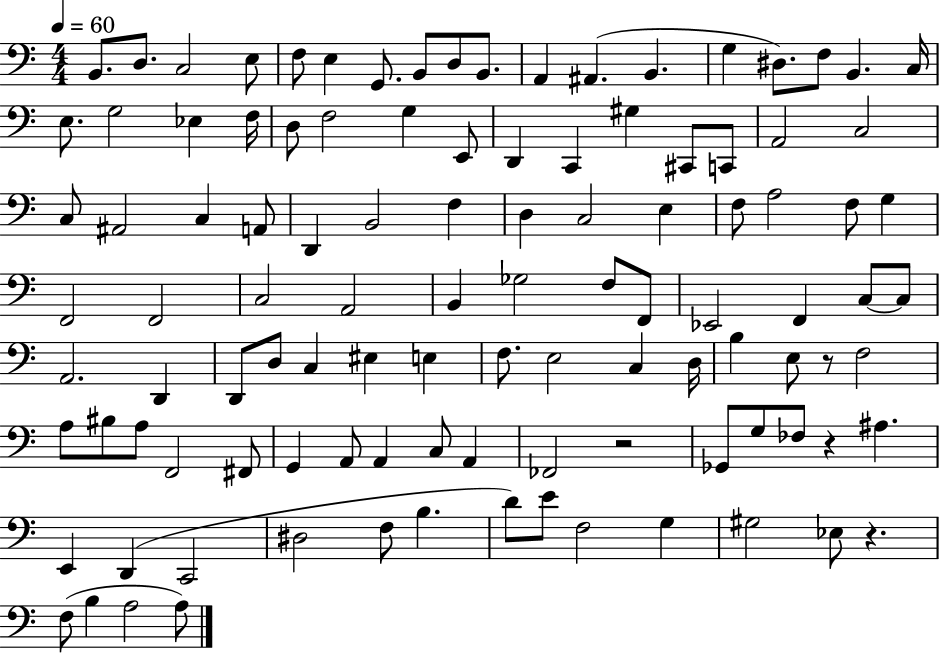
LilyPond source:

{
  \clef bass
  \numericTimeSignature
  \time 4/4
  \key c \major
  \tempo 4 = 60
  b,8. d8. c2 e8 | f8 e4 g,8. b,8 d8 b,8. | a,4 ais,4.( b,4. | g4 dis8.) f8 b,4. c16 | \break e8. g2 ees4 f16 | d8 f2 g4 e,8 | d,4 c,4 gis4 cis,8 c,8 | a,2 c2 | \break c8 ais,2 c4 a,8 | d,4 b,2 f4 | d4 c2 e4 | f8 a2 f8 g4 | \break f,2 f,2 | c2 a,2 | b,4 ges2 f8 f,8 | ees,2 f,4 c8~ c8 | \break a,2. d,4 | d,8 d8 c4 eis4 e4 | f8. e2 c4 d16 | b4 e8 r8 f2 | \break a8 bis8 a8 f,2 fis,8 | g,4 a,8 a,4 c8 a,4 | fes,2 r2 | ges,8 g8 fes8 r4 ais4. | \break e,4 d,4( c,2 | dis2 f8 b4. | d'8) e'8 f2 g4 | gis2 ees8 r4. | \break f8( b4 a2 a8) | \bar "|."
}